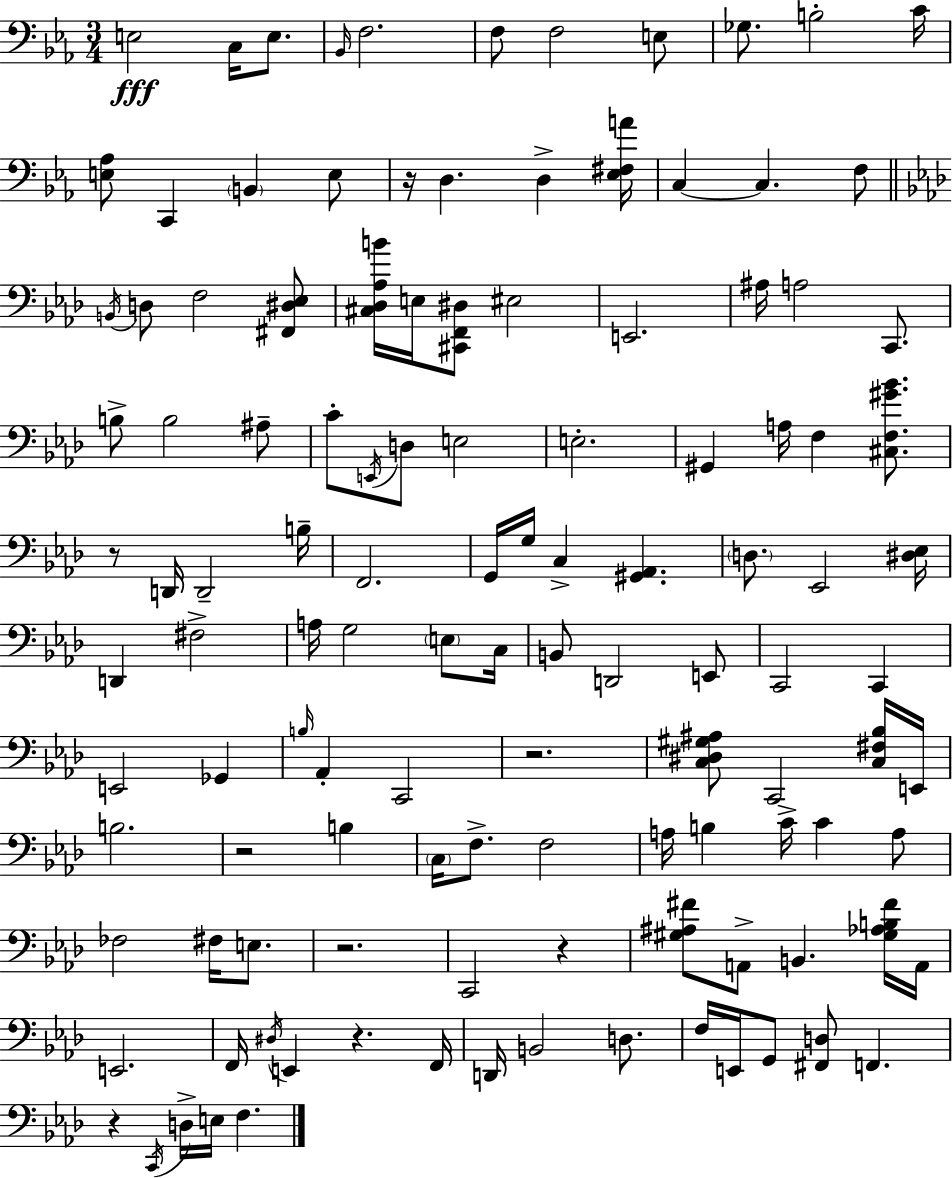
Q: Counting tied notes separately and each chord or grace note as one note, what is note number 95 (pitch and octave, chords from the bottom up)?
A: A2